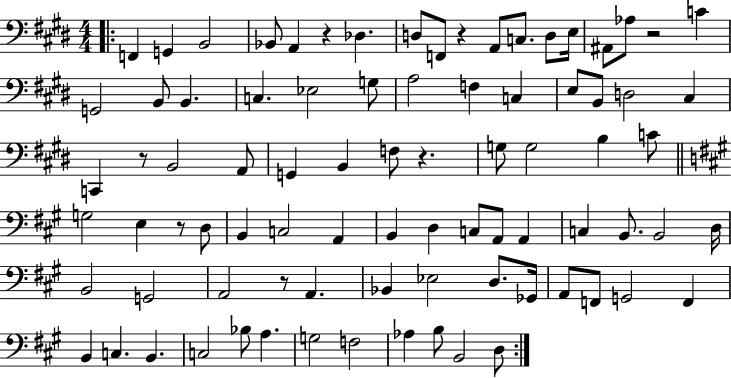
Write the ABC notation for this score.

X:1
T:
M:4/4
L:1/8
K:E clef=bass
|: =F,,2 =G,,2 B,,4 | _B,, A,,2 z2 _D,3 | =D, =F,, z2 A,, =C,3/2 =D, E,/2 | ^A,, _A, z4 =C2 |
=G,,4 B,, B,,3 | =C,3 _E,4 =G, | A,4 =F,2 =C,2 | E, B,, =D,4 C,2 |
=C,,2 z B,,4 A,, | =G,,2 B,,2 =F, z3 | =G, =G,4 B,2 =C ||
K:A clef=bass
=G,4 E,2 z D, | B,,2 =C,4 A,,2 | B,,2 D,2 =C, A,, A,,2 | =C,2 B,,3/2 B,,4 D,/2 |
B,,4 =G,,4 | A,,4 z A,,3 | _B,,2 _E,4 D,3/2 _G,,/2 | A,, =F,, =G,,4 =F,,2 |
B,,2 =C,3 B,,3 | =C,4 _B, A,3 | =G,4 =F,4 | _A,2 B, B,,4 D, :|